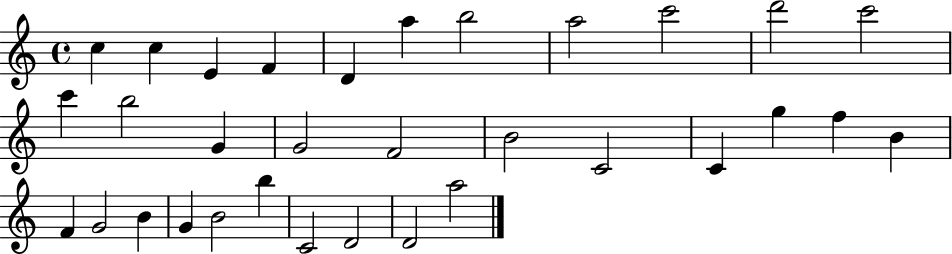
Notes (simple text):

C5/q C5/q E4/q F4/q D4/q A5/q B5/h A5/h C6/h D6/h C6/h C6/q B5/h G4/q G4/h F4/h B4/h C4/h C4/q G5/q F5/q B4/q F4/q G4/h B4/q G4/q B4/h B5/q C4/h D4/h D4/h A5/h